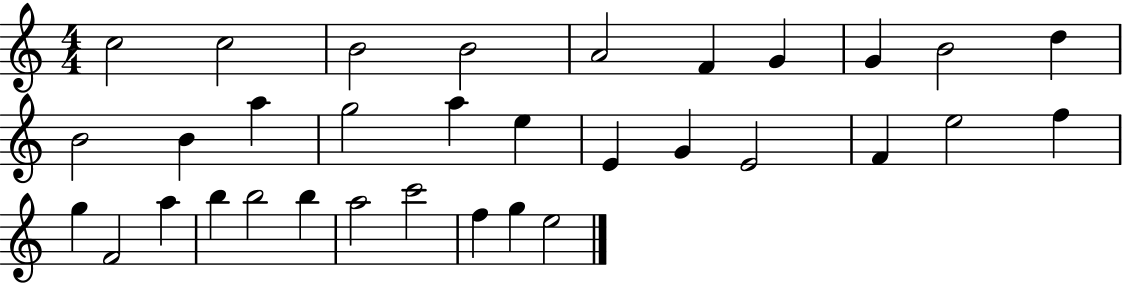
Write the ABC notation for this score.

X:1
T:
M:4/4
L:1/8
K:C
c4 c4 | B4 B4 | A4 F2 G2 | G2 B4 d2 |
B4 B2 a2 | g4 a2 e2 | E2 G2 E4 | F2 e4 f2 |
g2 F4 a2 | b2 b4 b2 | a4 c'4 | f2 g2 e4 |]